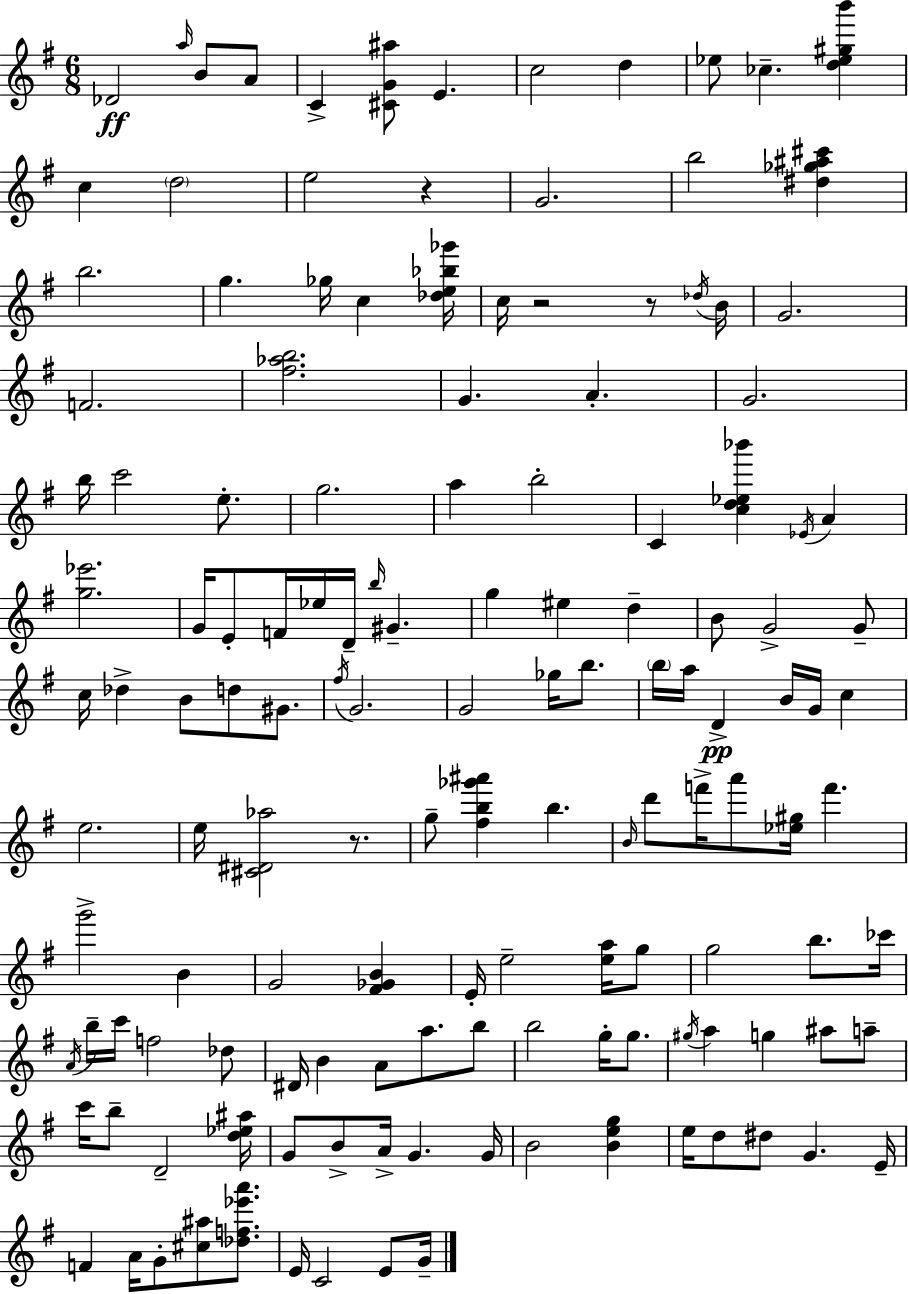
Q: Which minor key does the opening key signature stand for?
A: E minor